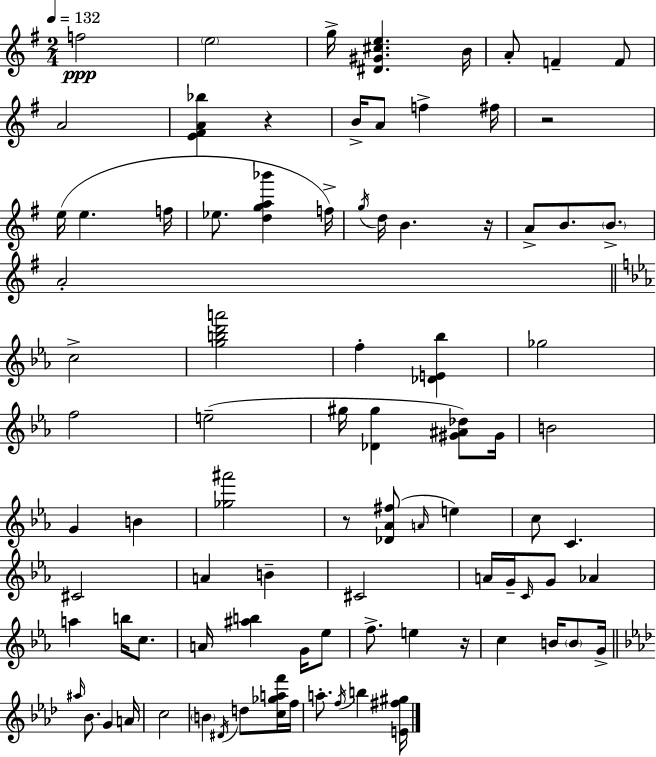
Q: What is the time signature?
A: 2/4